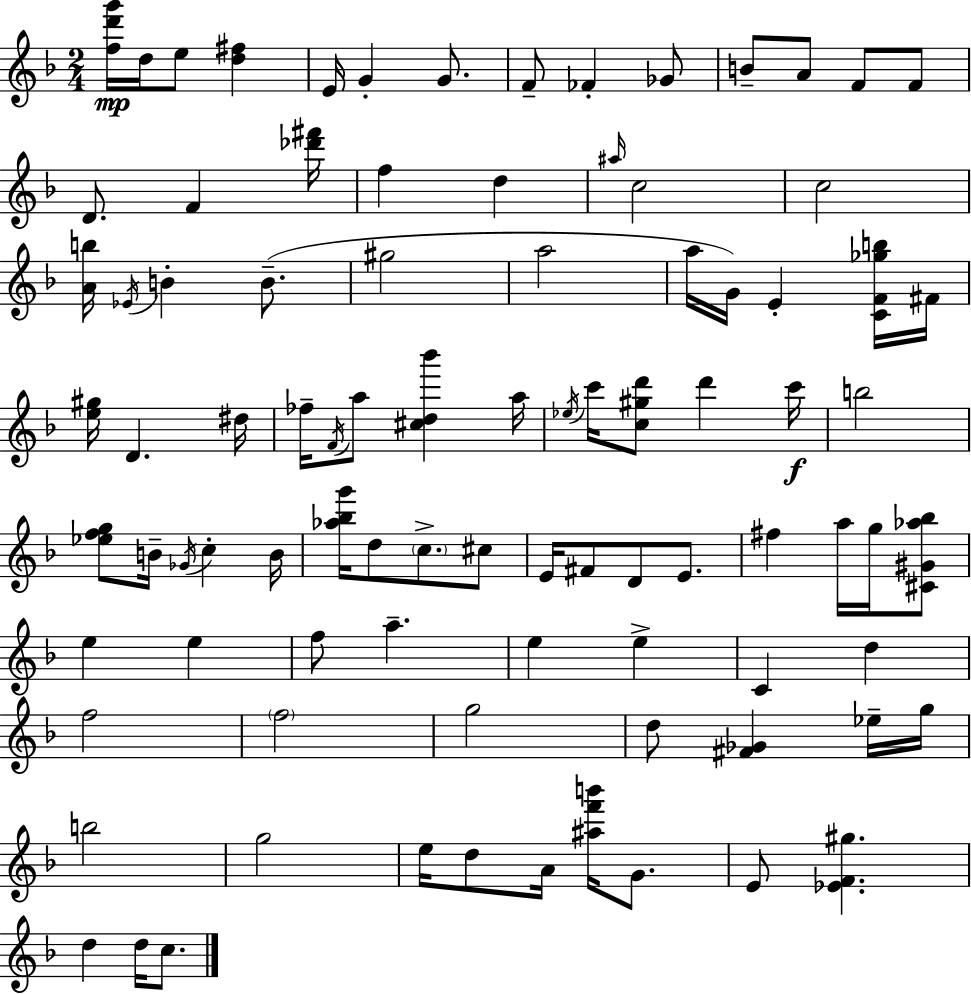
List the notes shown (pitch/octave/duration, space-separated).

[F5,D6,G6]/s D5/s E5/e [D5,F#5]/q E4/s G4/q G4/e. F4/e Fb4/q Gb4/e B4/e A4/e F4/e F4/e D4/e. F4/q [Db6,F#6]/s F5/q D5/q {A#5/s} C5/h C5/h [A4,B5]/s {Eb4/s} B4/q B4/e. G#5/h A5/h A5/s G4/s E4/q [C4,F4,Gb5,B5]/s F#4/s [E5,G#5]/s D4/q. D#5/s Fb5/s {F4/s} A5/e [C#5,D5,Bb6]/q A5/s {Eb5/s} C6/s [C5,G#5,D6]/e D6/q C6/s B5/h [Eb5,F5,G5]/e B4/s {Gb4/s} C5/q B4/s [Ab5,Bb5,G6]/s D5/e C5/e. C#5/e E4/s F#4/e D4/e E4/e. F#5/q A5/s G5/s [C#4,G#4,Ab5,Bb5]/e E5/q E5/q F5/e A5/q. E5/q E5/q C4/q D5/q F5/h F5/h G5/h D5/e [F#4,Gb4]/q Eb5/s G5/s B5/h G5/h E5/s D5/e A4/s [A#5,F6,B6]/s G4/e. E4/e [Eb4,F4,G#5]/q. D5/q D5/s C5/e.